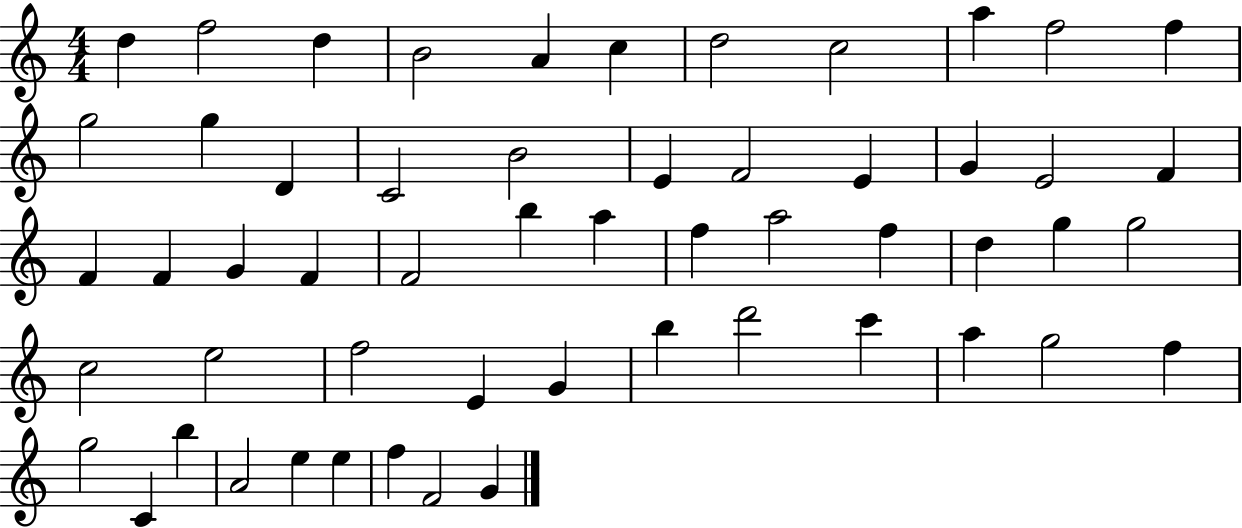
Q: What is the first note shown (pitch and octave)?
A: D5